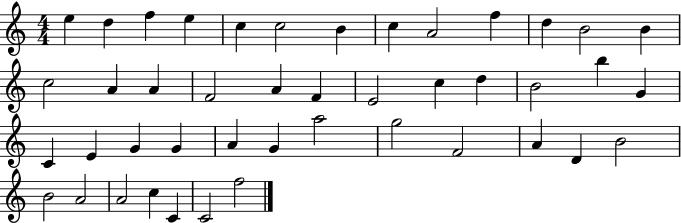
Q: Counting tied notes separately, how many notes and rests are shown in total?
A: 44